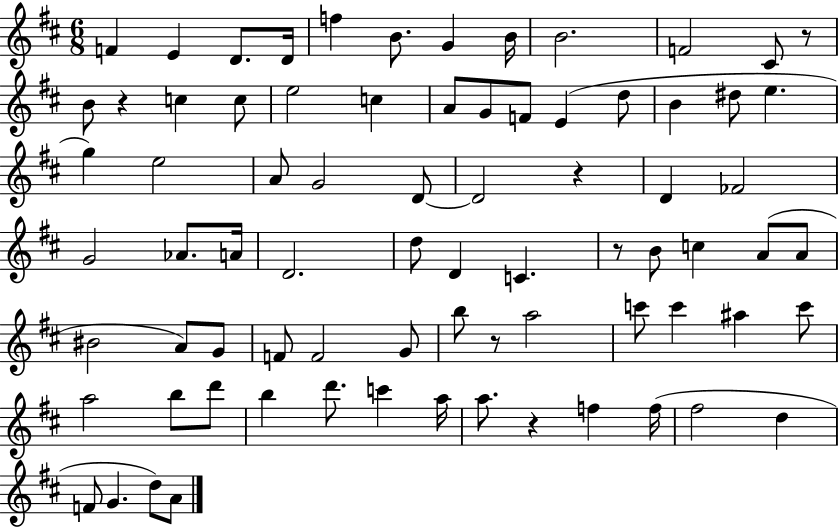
{
  \clef treble
  \numericTimeSignature
  \time 6/8
  \key d \major
  f'4 e'4 d'8. d'16 | f''4 b'8. g'4 b'16 | b'2. | f'2 cis'8 r8 | \break b'8 r4 c''4 c''8 | e''2 c''4 | a'8 g'8 f'8 e'4( d''8 | b'4 dis''8 e''4. | \break g''4) e''2 | a'8 g'2 d'8~ | d'2 r4 | d'4 fes'2 | \break g'2 aes'8. a'16 | d'2. | d''8 d'4 c'4. | r8 b'8 c''4 a'8( a'8 | \break bis'2 a'8) g'8 | f'8 f'2 g'8 | b''8 r8 a''2 | c'''8 c'''4 ais''4 c'''8 | \break a''2 b''8 d'''8 | b''4 d'''8. c'''4 a''16 | a''8. r4 f''4 f''16( | fis''2 d''4 | \break f'8 g'4. d''8) a'8 | \bar "|."
}